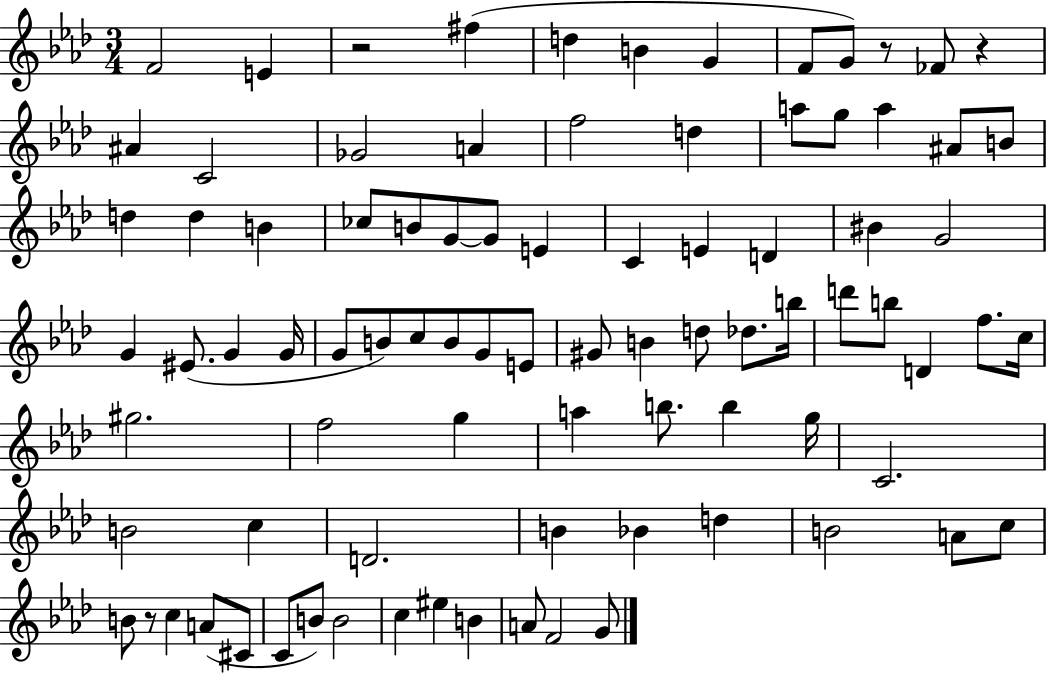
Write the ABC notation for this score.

X:1
T:
M:3/4
L:1/8
K:Ab
F4 =E2 | z4 (^f2 | =d2 =B2 G2 | F G) z _F z2 |
^A2 C4 | _G4 =A2 | f4 =d2 | =a g =a2 ^A =B |
=d2 =d2 =B2 | _c =B G- G =E2 | C2 =E2 =D2 | ^B2 G4 |
G2 (^E3/2 G2 G/2 | G =B) c =B G =E | ^G =B2 =d _d3/2 =b/2 | =d' =b =D2 f3/2 c/2 |
^g6 | f4 g2 | =a2 =b3/2 =b2 g/2 | C6 |
=B4 c2 | =D6 | =B2 _B2 =d2 | =B4 =A c |
=B z c2 (=A ^C | C =B) =B4 | c2 ^e2 =B2 | =A F4 G |]